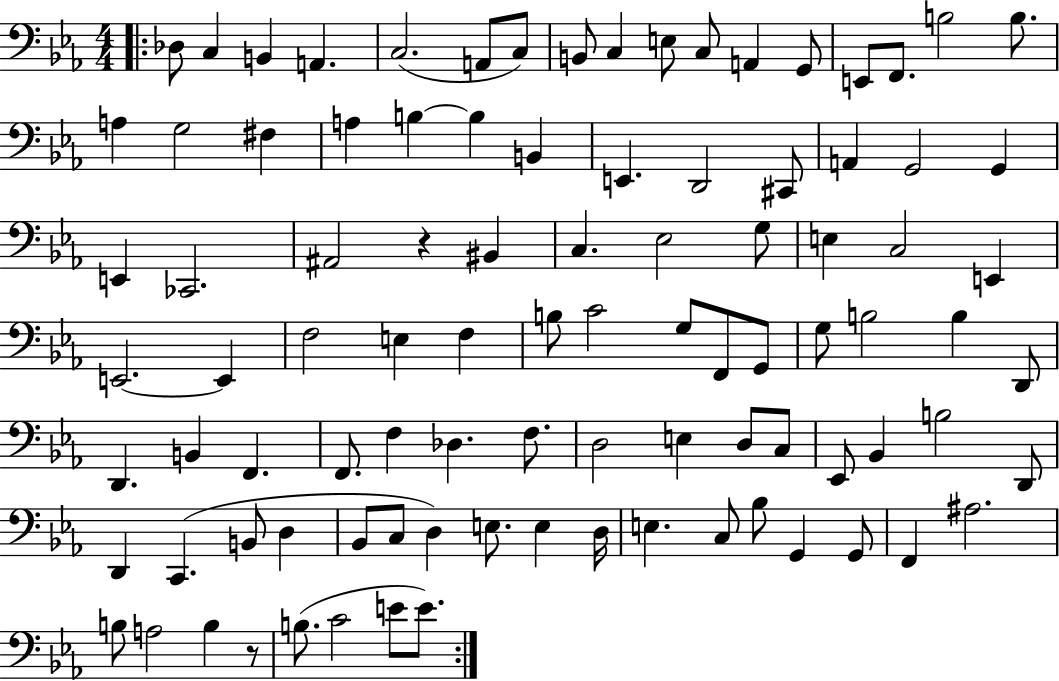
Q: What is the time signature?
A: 4/4